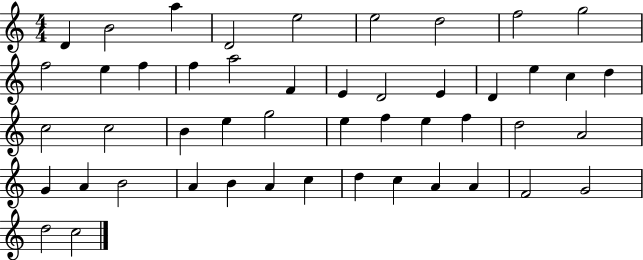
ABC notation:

X:1
T:
M:4/4
L:1/8
K:C
D2 B4 a2 | D4 e4 | e4 d4 | f4 g4 |
f4 e2 f2 | f2 a4 F2 | E2 D4 E2 | D2 e2 c2 d2 |
c4 c4 | B2 e2 g4 | e2 f2 e2 f2 | d4 A4 |
G2 A2 B4 | A2 B2 A2 c2 | d2 c2 A2 A2 | F4 G4 |
d4 c4 |]